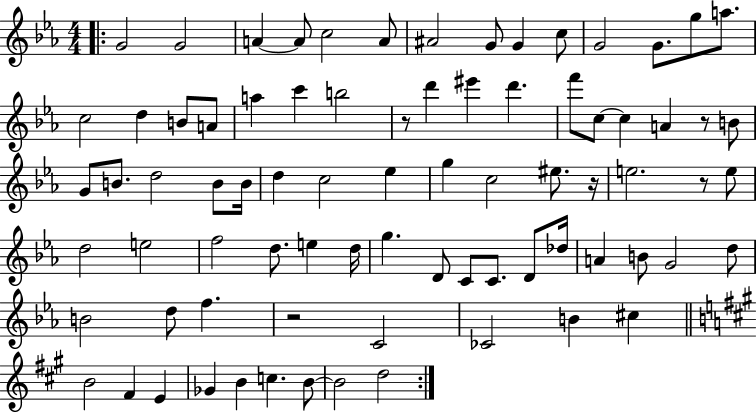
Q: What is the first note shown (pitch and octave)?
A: G4